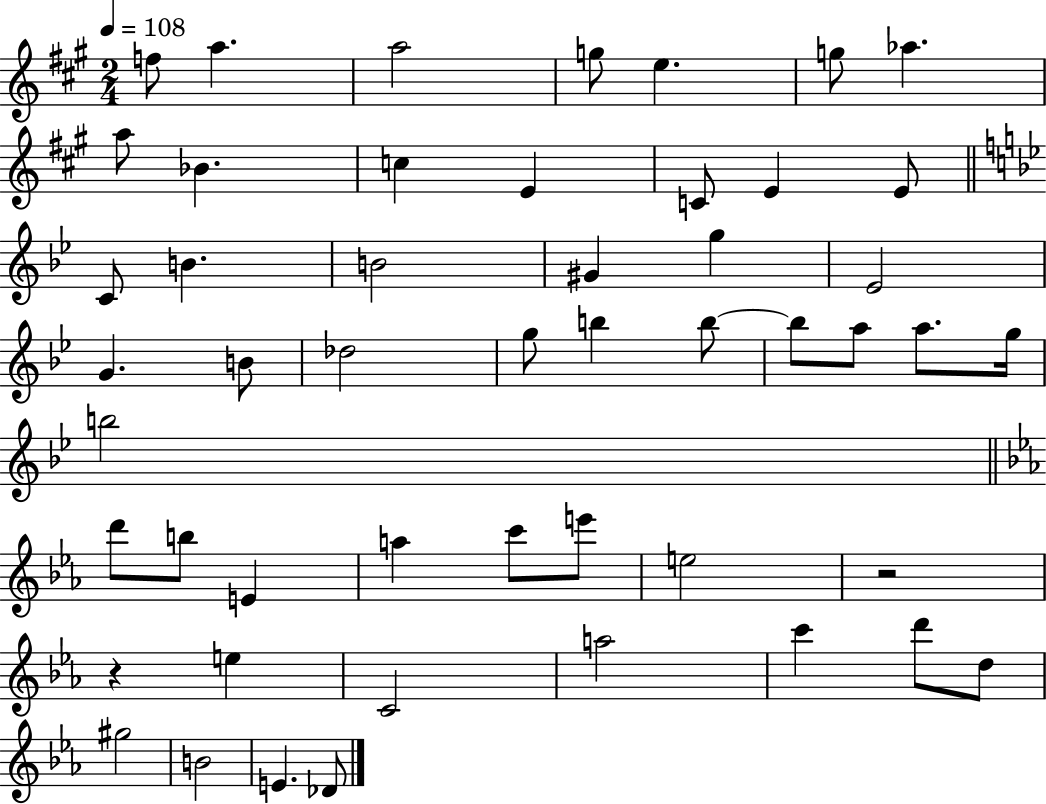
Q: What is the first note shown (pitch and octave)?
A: F5